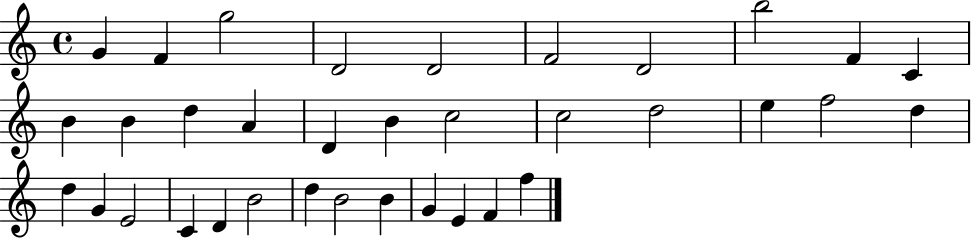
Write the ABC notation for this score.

X:1
T:
M:C
L:1/8
K:C
G2 F2 g4 | D4 D4 | F4 D4 | b4 F2 C2 |
B2 B2 d2 A2 | D2 B2 c4 | c4 d4 | e2 f4 d2 |
d2 G2 E4 | C2 D2 B4 | d2 B4 B2 | G2 E2 F2 f2 |]